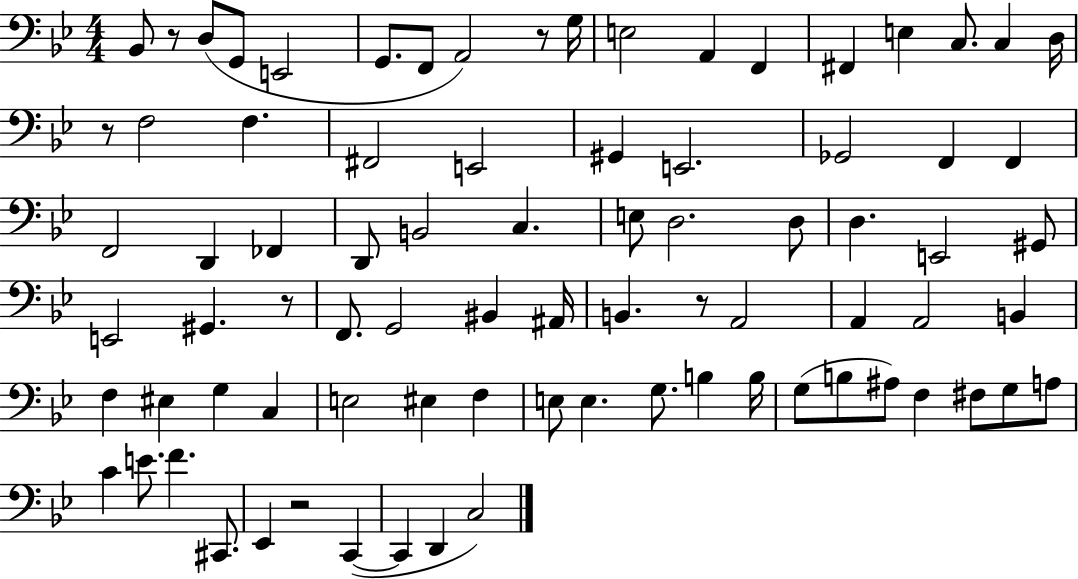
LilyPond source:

{
  \clef bass
  \numericTimeSignature
  \time 4/4
  \key bes \major
  bes,8 r8 d8( g,8 e,2 | g,8. f,8 a,2) r8 g16 | e2 a,4 f,4 | fis,4 e4 c8. c4 d16 | \break r8 f2 f4. | fis,2 e,2 | gis,4 e,2. | ges,2 f,4 f,4 | \break f,2 d,4 fes,4 | d,8 b,2 c4. | e8 d2. d8 | d4. e,2 gis,8 | \break e,2 gis,4. r8 | f,8. g,2 bis,4 ais,16 | b,4. r8 a,2 | a,4 a,2 b,4 | \break f4 eis4 g4 c4 | e2 eis4 f4 | e8 e4. g8. b4 b16 | g8( b8 ais8) f4 fis8 g8 a8 | \break c'4 e'8. f'4. cis,8. | ees,4 r2 c,4~( | c,4 d,4 c2) | \bar "|."
}